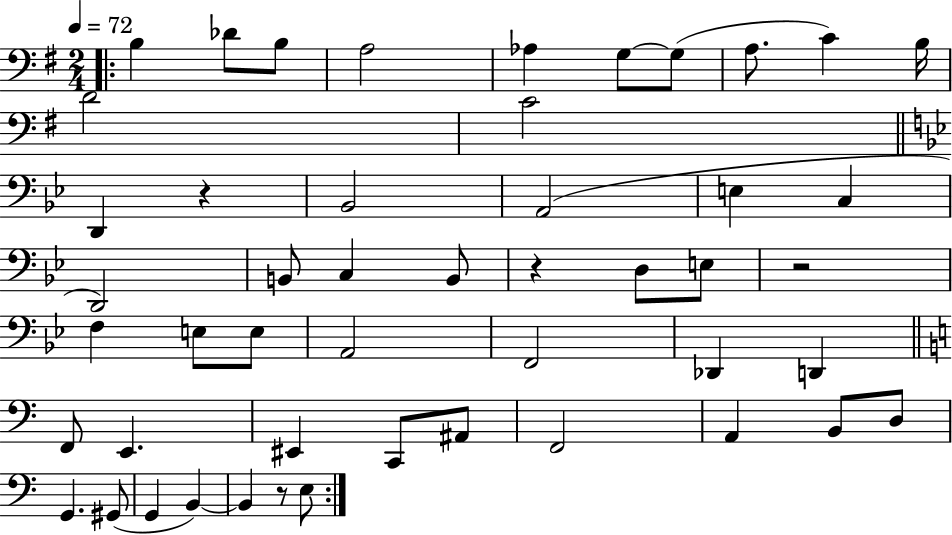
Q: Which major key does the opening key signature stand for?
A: G major